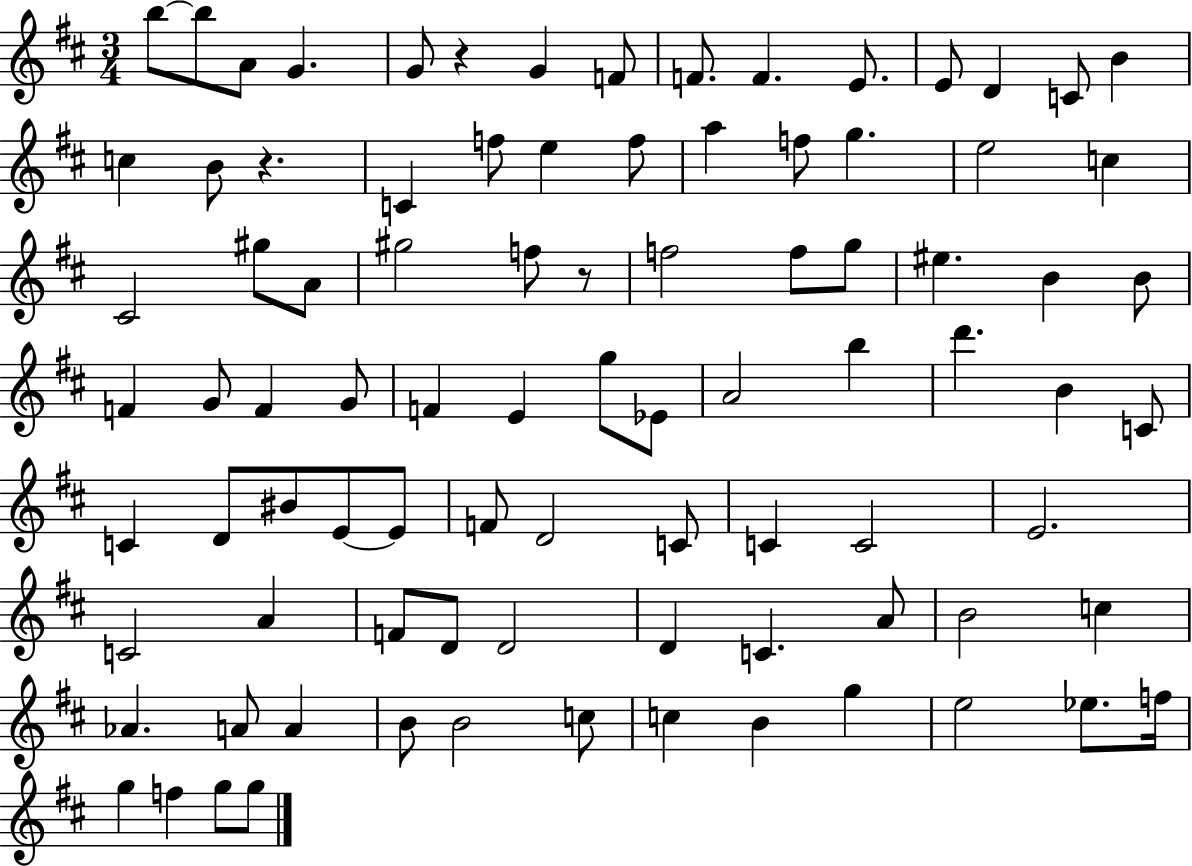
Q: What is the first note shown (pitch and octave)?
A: B5